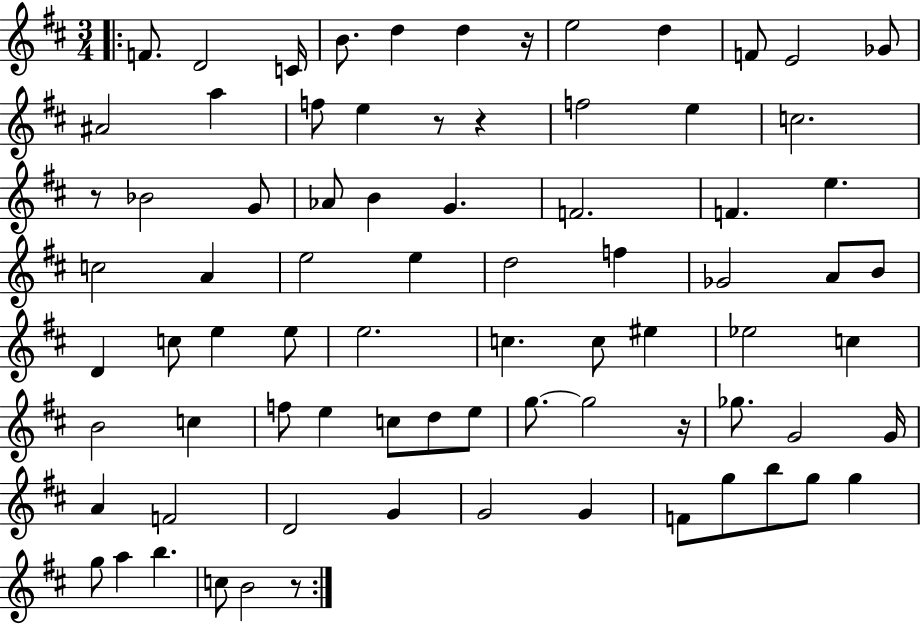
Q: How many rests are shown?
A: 6